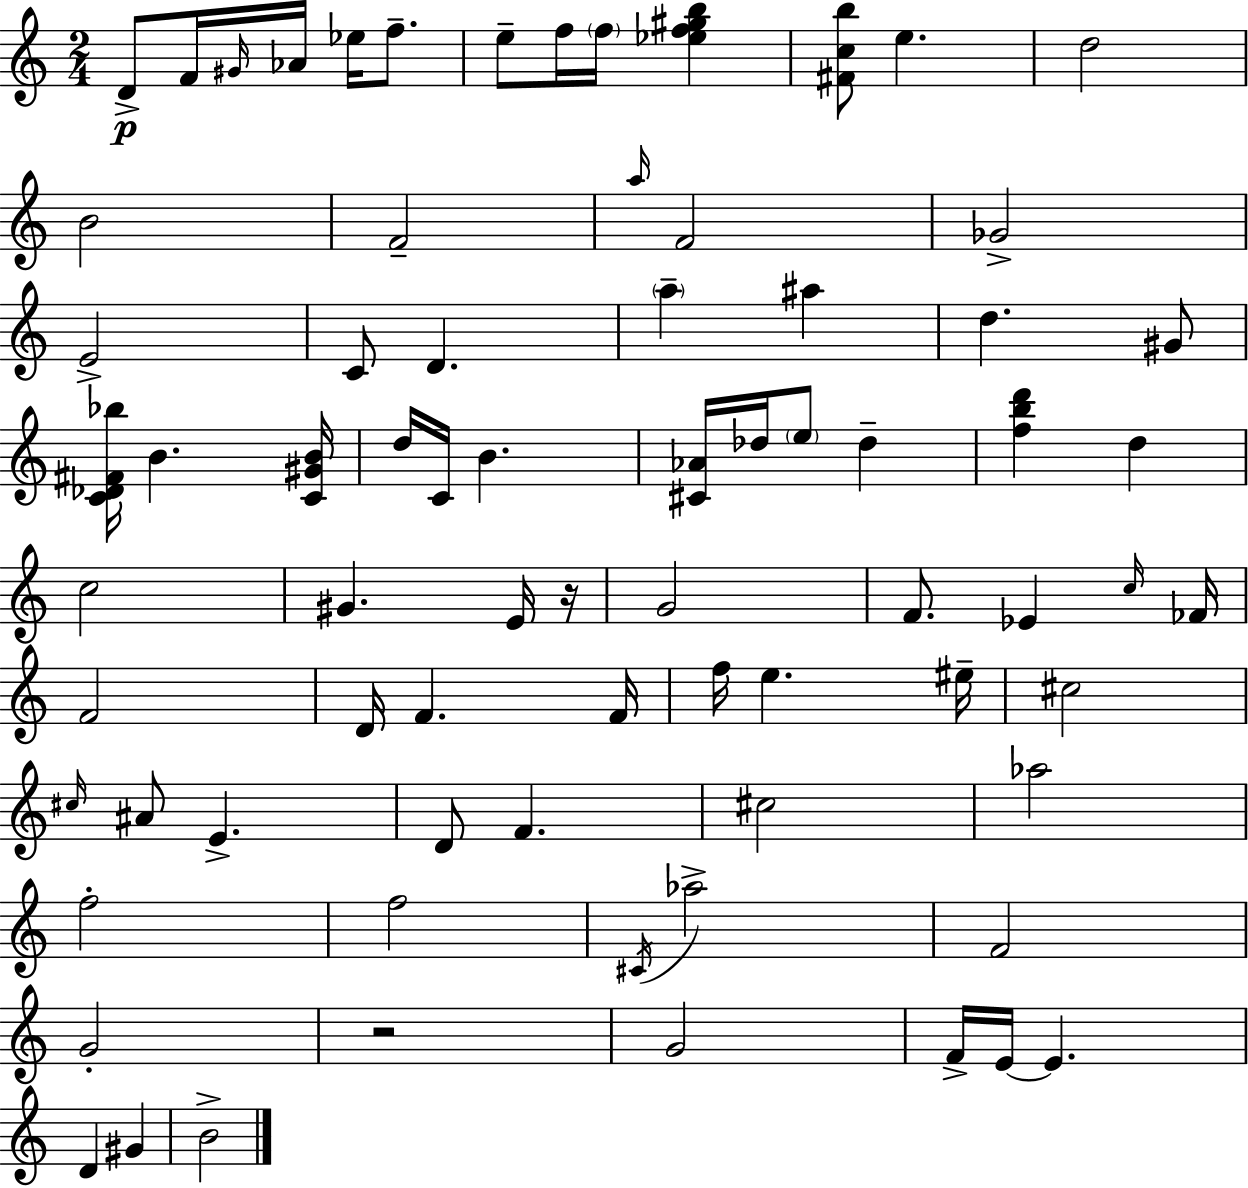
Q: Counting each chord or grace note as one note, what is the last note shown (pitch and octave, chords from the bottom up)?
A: B4